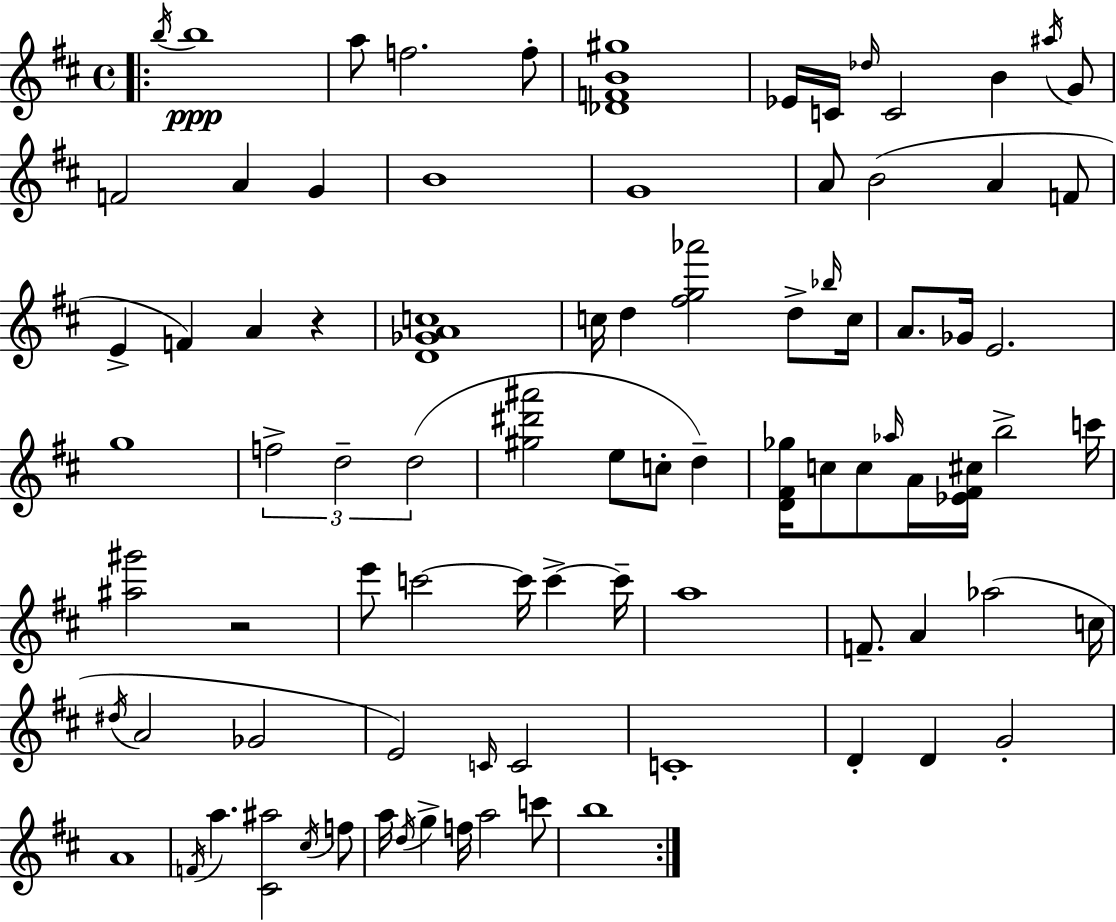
{
  \clef treble
  \time 4/4
  \defaultTimeSignature
  \key d \major
  \repeat volta 2 { \bar ".|:" \acciaccatura { b''16 }\ppp b''1 | a''8 f''2. f''8-. | <des' f' b' gis''>1 | ees'16 c'16 \grace { des''16 } c'2 b'4 \acciaccatura { ais''16 } g'8 | \break f'2 a'4 g'4 | b'1 | g'1 | a'8 b'2( a'4 f'8 | \break e'4-> f'4) a'4 r4 | <d' ges' a' c''>1 | c''16 d''4 <fis'' g'' aes'''>2 d''8-> \grace { bes''16 } c''16 | a'8. ges'16 e'2. | \break g''1 | \tuplet 3/2 { f''2-> d''2-- d''2( } | <gis'' dis''' ais'''>2 e''8 c''8-. d''4--) | <d' fis' ges''>16 c''8 c''8 \grace { aes''16 } a'16 <ees' fis' cis''>16 b''2-> c'''16 | \break <ais'' gis'''>2 r2 | e'''8 c'''2~ c'''16 c'''4->~ c'''16-- | a''1 | f'8.-- a'4 aes''2( c''16 | \break \acciaccatura { dis''16 } a'2 ges'2 | e'2) \grace { c'16 } c'2 | c'1-. | d'4-. d'4 g'2-. | \break a'1 | \acciaccatura { f'16 } a''4. <cis' ais''>2 \acciaccatura { cis''16 } f''8 | a''16 \acciaccatura { d''16 } g''4-> f''16 a''2 c'''8 | b''1 | \break }
}